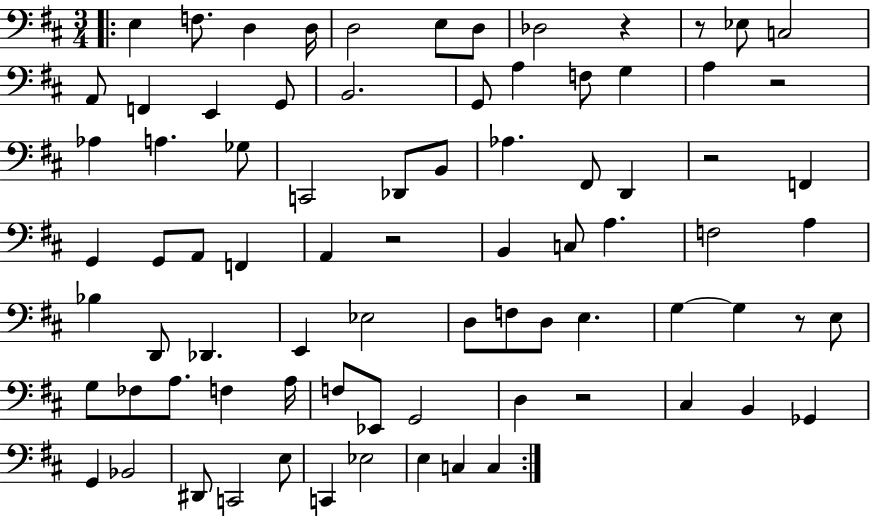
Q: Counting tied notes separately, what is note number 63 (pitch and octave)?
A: B2